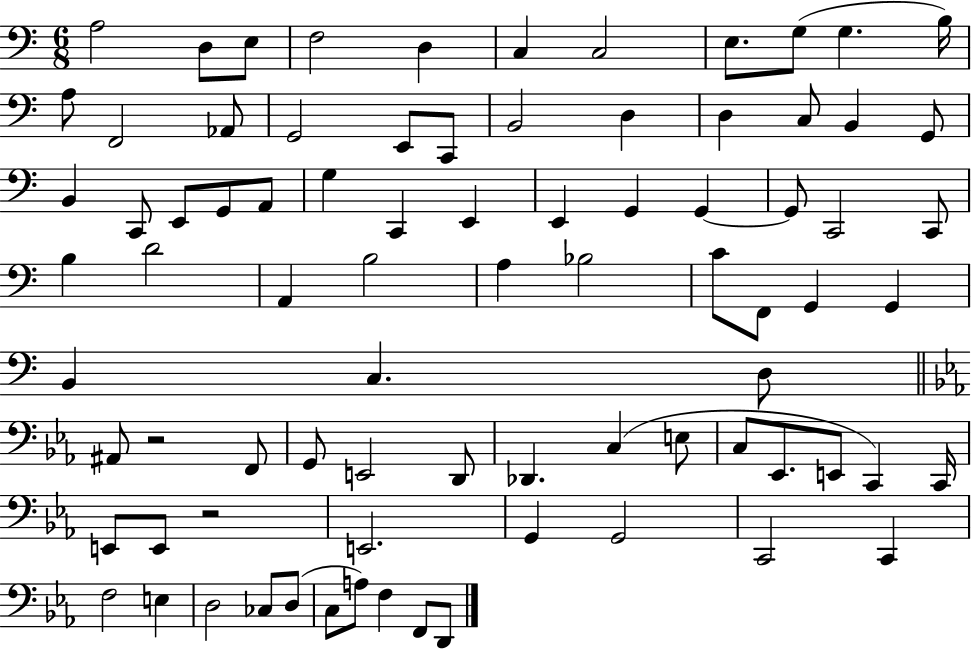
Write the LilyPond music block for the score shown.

{
  \clef bass
  \numericTimeSignature
  \time 6/8
  \key c \major
  a2 d8 e8 | f2 d4 | c4 c2 | e8. g8( g4. b16) | \break a8 f,2 aes,8 | g,2 e,8 c,8 | b,2 d4 | d4 c8 b,4 g,8 | \break b,4 c,8 e,8 g,8 a,8 | g4 c,4 e,4 | e,4 g,4 g,4~ | g,8 c,2 c,8 | \break b4 d'2 | a,4 b2 | a4 bes2 | c'8 f,8 g,4 g,4 | \break b,4 c4. d8 | \bar "||" \break \key c \minor ais,8 r2 f,8 | g,8 e,2 d,8 | des,4. c4( e8 | c8 ees,8. e,8 c,4) c,16 | \break e,8 e,8 r2 | e,2. | g,4 g,2 | c,2 c,4 | \break f2 e4 | d2 ces8 d8( | c8 a8) f4 f,8 d,8 | \bar "|."
}